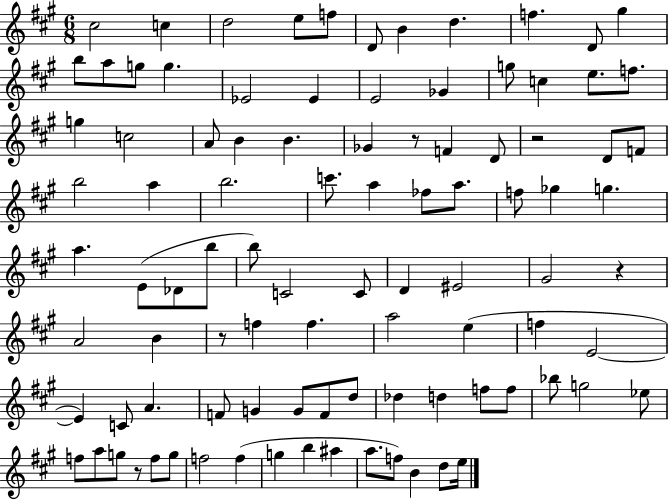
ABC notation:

X:1
T:
M:6/8
L:1/8
K:A
c4 =c2 | d4 e =f | D B2 d3 | =f3 D g2 |
b a =g =g3 | _E4 _E2 | E4 _G2 | =g =c2 e3/2 =f3/2 |
=g2 =c4 | A B2 B3 | _G2 z =F2 D | z4 D =F |
b4 a2 | b6 | =c'3/2 a2 _f a3/2 | =f _g2 =g3 |
a3 (E _D b | b) =C4 =C | D2 ^E4 | G4 z2 |
A4 B2 | z =f2 =f3 | a4 (e2 | =f2 E4- |
E2) =C A3 | =F =G2 =G =F d | _d2 =d2 =f =f | _b =g4 _e |
=f a =g z =f =g | =f4 (=f2 | =g2 b2 ^a2 | a3/2 =f) B2 d e/2 |]